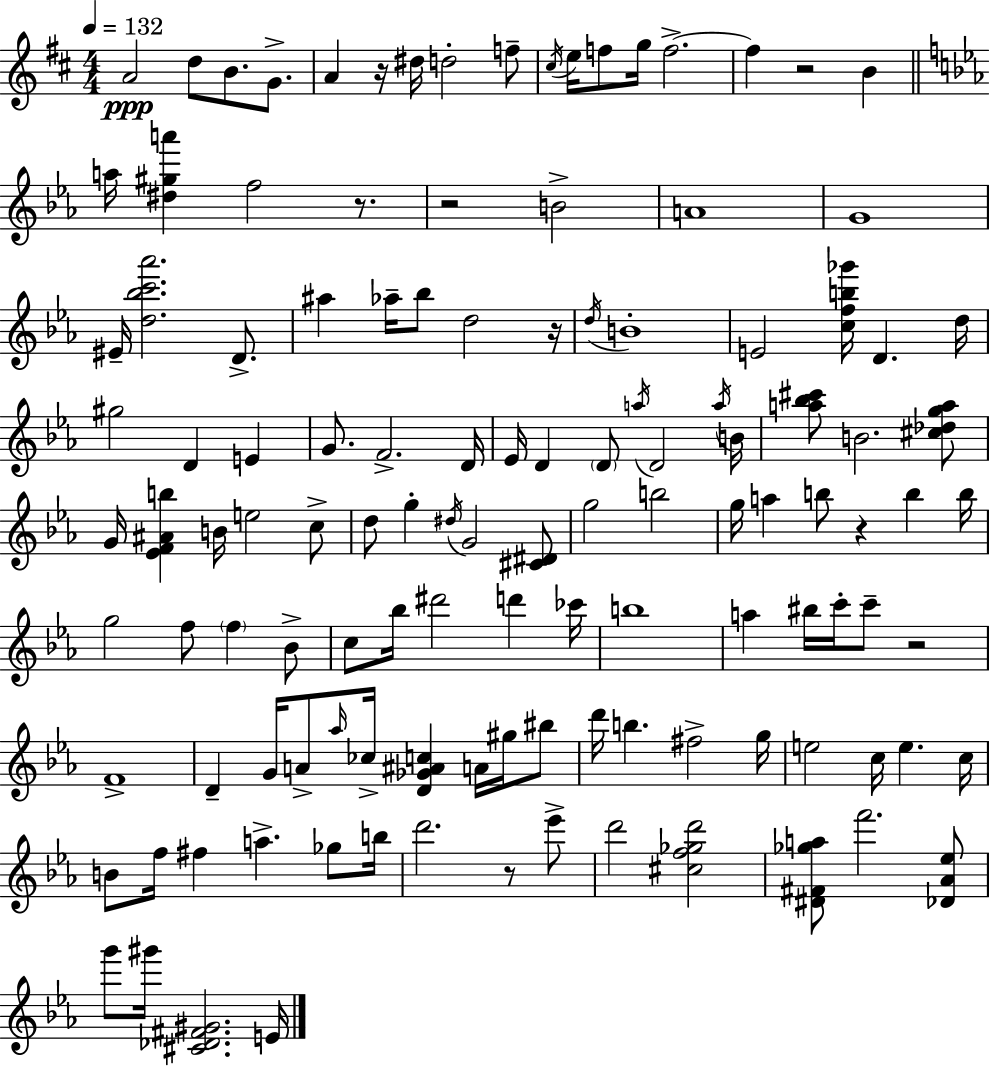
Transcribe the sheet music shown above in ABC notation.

X:1
T:
M:4/4
L:1/8
Q:1/4=132
K:D
!ppp!A4 d B3/2 !accent!G3/2 | A2 z/2 ^d/2 .=d4 !tenuto!=f | {/c/2} e/2 =f g/2 !accent!=f6- | =f2 z4 B2 ||
K:Cm
=a/2 [^d^g=a']2 f4 z3/2 | z4 !accent!=B4 | =A8 | G8 |
!tenuto!^E/2 [dbc'a']6 !accent!D3/2 | ^a2 !tenuto!_a/2 b d4 z/2 | {/d/2} .=B8 | =E4 [cf=b_g']/2 D3 d/2 |
^g4 D2 =E2 | G3/2 !accent!F6 D/2 | E/2 D2 D {/=a/2} D4 {/=a/2} =B/2 | [=ab^c'] =B6 [^c_dg=a] |
G/2 [EF^A=b]2 =B/2 =e4 !accent!c | d .g2 {/^d/2} G4 [^C^D] | g4 =b4 | g/2 =a2 =b z2 =b2 =b/2 |
g4 f f2 !accent!B | c b/2 ^d'4 =d'2 _c'/2 | =b8 | =a2 ^b/2 .c'/2 !tenuto!c' z4 |
!accent!F8 | !tenuto!D2 G/2 !accent!=A {_a/2} !accent!_c/2 [D_G^A=c]2 =A/2 ^g/2 ^b | d'/2 =b3 !accent!^f4 g/2 | =e4 c/2 =e3 c/2 |
=B f/2 ^f2 !accent!=a3 _g =b/2 | d'6 z !accent!e' | d'4 [^cf_gd']4 | [^D^F_g=a] =f'6 [_D_Ae] |
g' ^g'/2 [^C_D^F^G]6 =E/2 |]